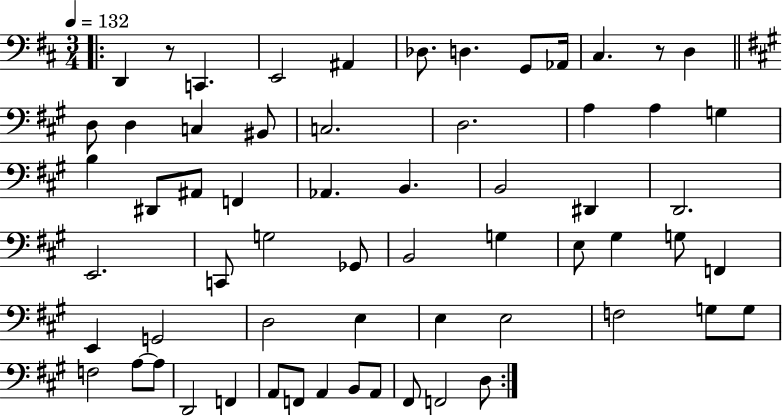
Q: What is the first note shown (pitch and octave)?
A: D2